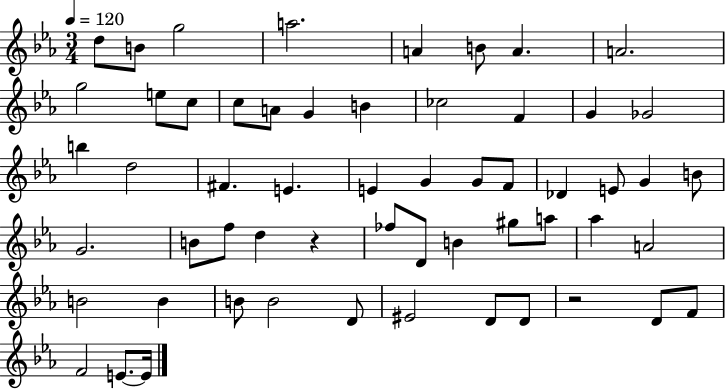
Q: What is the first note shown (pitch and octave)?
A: D5